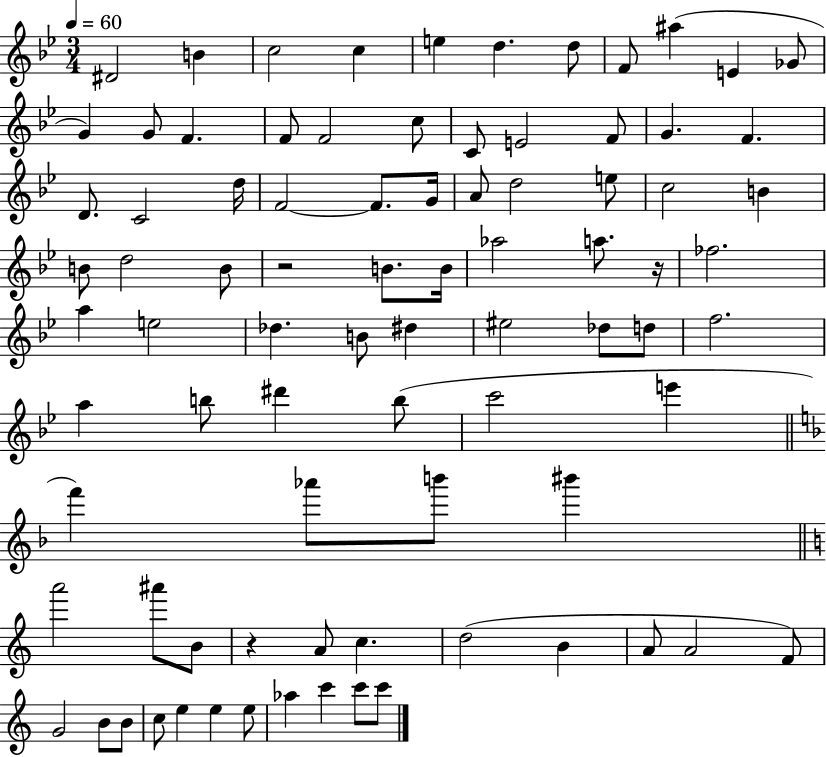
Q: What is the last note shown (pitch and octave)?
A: C6